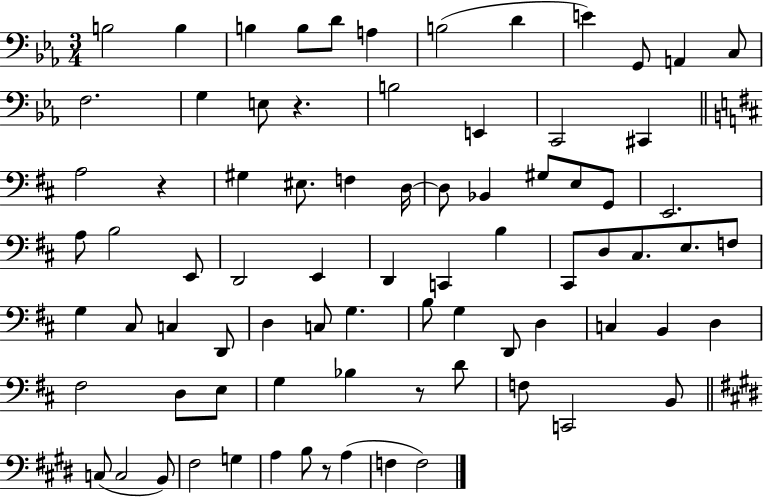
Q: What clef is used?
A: bass